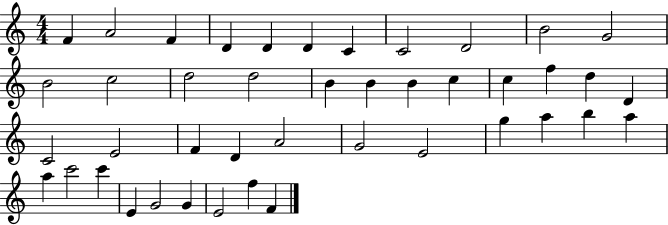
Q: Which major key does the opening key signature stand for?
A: C major